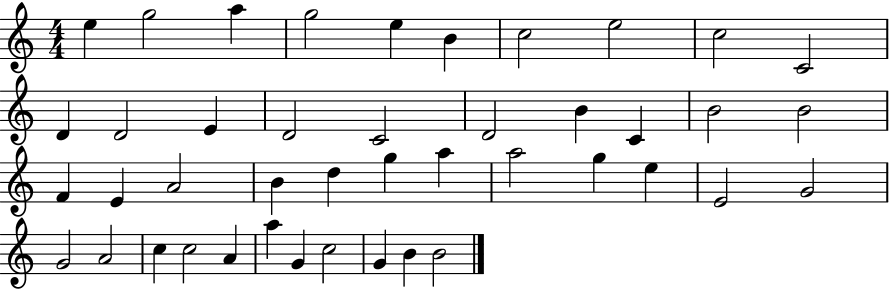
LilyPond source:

{
  \clef treble
  \numericTimeSignature
  \time 4/4
  \key c \major
  e''4 g''2 a''4 | g''2 e''4 b'4 | c''2 e''2 | c''2 c'2 | \break d'4 d'2 e'4 | d'2 c'2 | d'2 b'4 c'4 | b'2 b'2 | \break f'4 e'4 a'2 | b'4 d''4 g''4 a''4 | a''2 g''4 e''4 | e'2 g'2 | \break g'2 a'2 | c''4 c''2 a'4 | a''4 g'4 c''2 | g'4 b'4 b'2 | \break \bar "|."
}